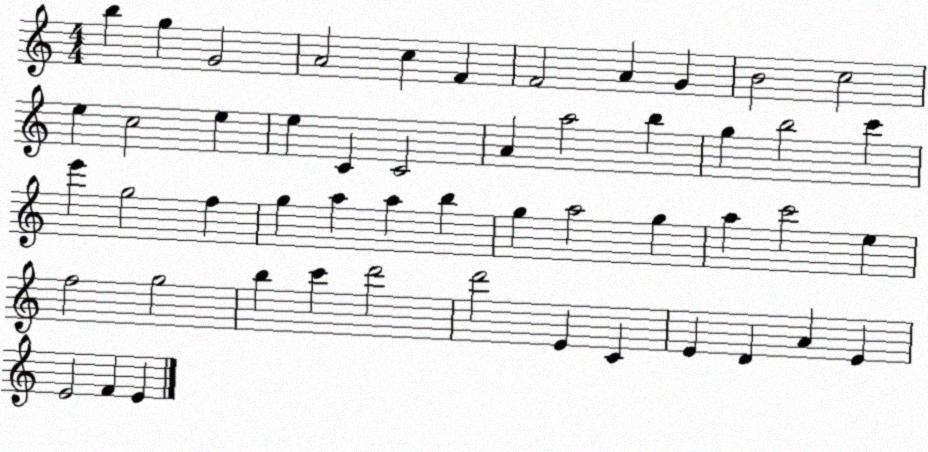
X:1
T:
M:4/4
L:1/8
K:C
b2 g2 G4 | A4 c2 F2 | F4 A2 G2 | B4 c4 |
e2 c4 e2 | e2 C2 C4 | A2 a4 b2 | g2 b4 c'2 |
e'2 g4 f2 | g2 a2 a2 b2 | g2 a4 g2 | a2 c'4 e2 |
f4 g4 | b2 c'2 d'4 | d'4 E2 C2 | E2 D2 A2 E2 |
E4 F2 E2 |]